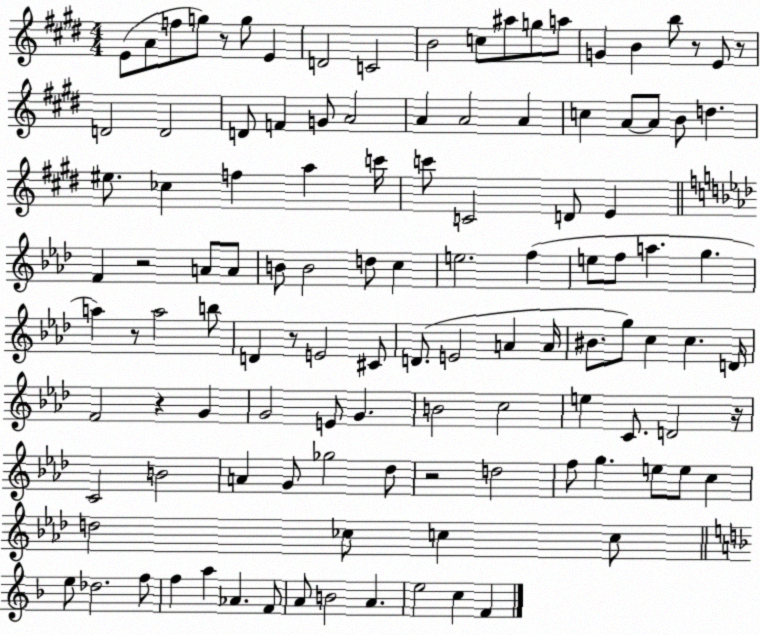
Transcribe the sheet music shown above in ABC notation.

X:1
T:
M:4/4
L:1/8
K:E
(E A =f =g) z =g E2 | =D4 =C4 | B4 =c ^a =g =a | =G2 B2 b z E z |
=D4 =D4 | =D =F2 =G A4 | A2 A4 A2 | =c2 A- A B =d3 |
^e3/2 _c2 =f2 a2 =c'/2 | =c' =C4 =D E2 ||
K:Ab
F2 z4 =A =A | =B =B4 =d c2 | =e6 (f2 | =e f =a3 g3 |
=a2) z =a4 =b | =D2 z =E4 ^C | (=D3/2 =E4 =A2 =A/2 | ^B3/2 g) c2 c3 =D/2 |
F4 z2 G2 | G4 =E G3 | =B4 c4 | =e2 C3/2 =D4 z/2 |
C4 =B4 | =A2 G _g4 d | z4 =d4 | f g3 =e =e c2 |
=d4 _c =c2 =c ||
K:F
e _d6 f | f2 a2 _A3 F | A =B4 A3 | e4 c2 F2 |]